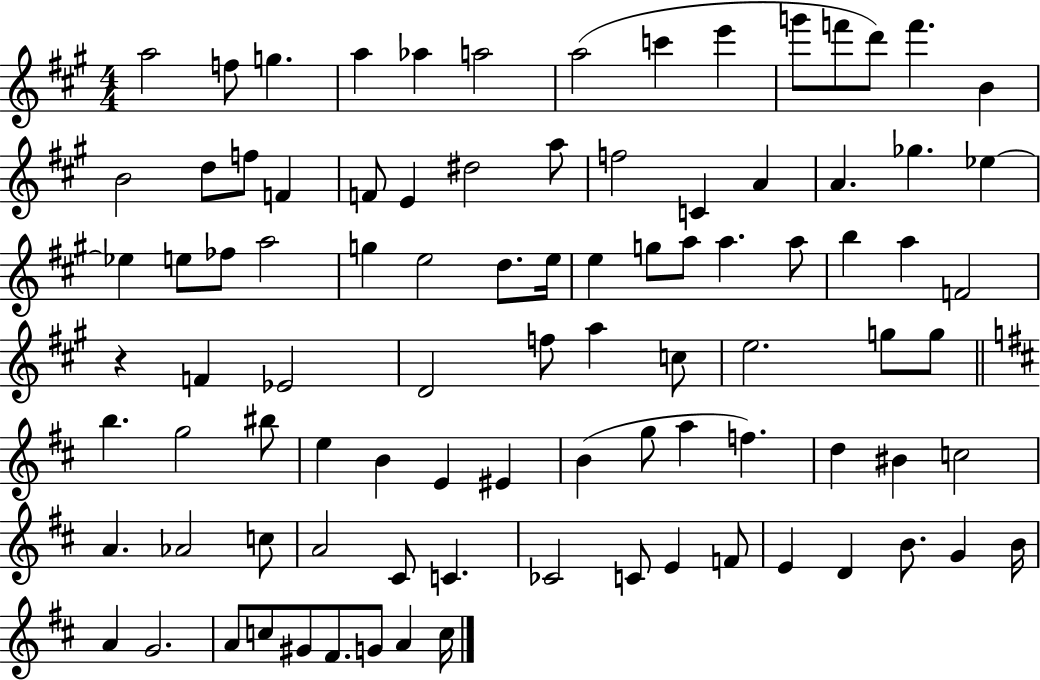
X:1
T:
M:4/4
L:1/8
K:A
a4 =f =g3 | a2 _a2 =a4 | (a4 =c'2 e'2 | =g' =f' d') =f'3 B2 |
B4 d =f =F2 | =F E2 ^d4 a | =f4 =C2 A2 | A3 _g3 _e2- |
_e2 =e _f a4 | =g2 e4 d3/2 e/2 | e2 =g a a3 a | b2 a2 =F4 |
z2 =F2 _E4 | D4 =f a2 =c | e6 =g =g ||
K:Bm
b3 g4 ^b | e2 B2 E2 ^E2 | (B2 g a2 =f3) | d2 ^B2 =c4 |
A3 _A4 =c | A4 C =C3 | _C4 =C E2 =F | E2 D2 B3/2 G2 B/2 |
A2 G6 | A =c ^G F3/2 =G A2 =c/2 |]